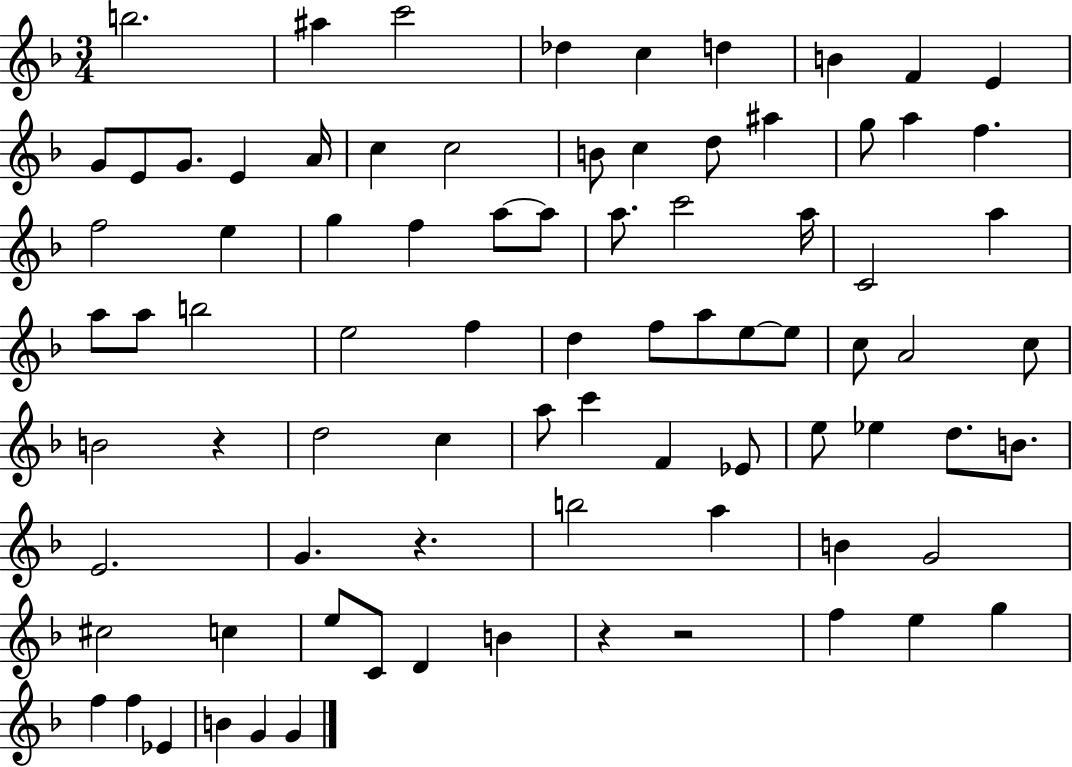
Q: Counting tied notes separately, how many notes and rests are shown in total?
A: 83